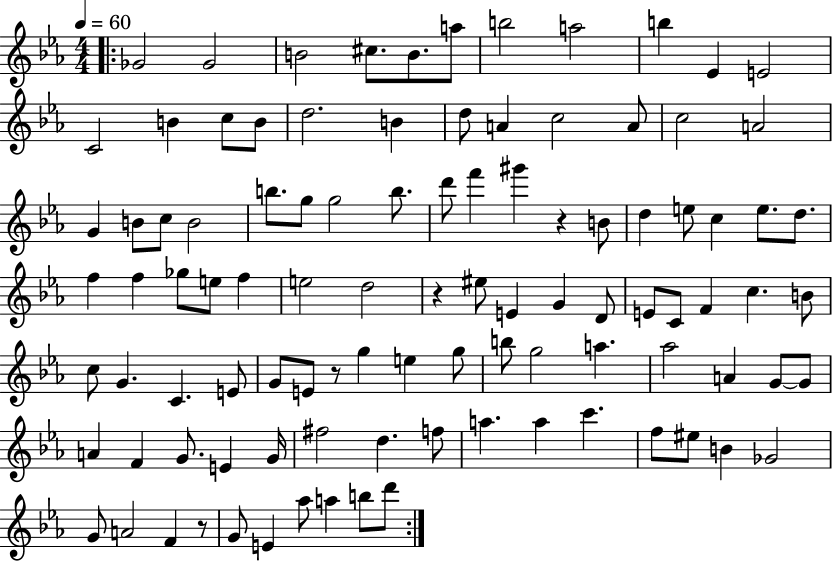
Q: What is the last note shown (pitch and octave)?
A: D6